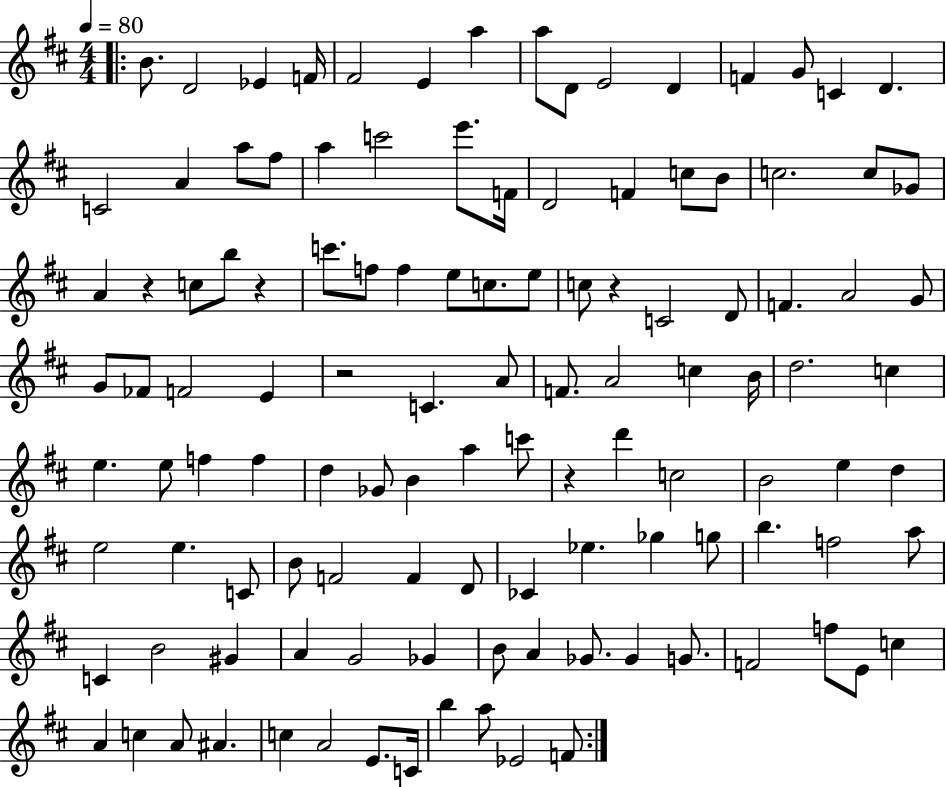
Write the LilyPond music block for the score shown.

{
  \clef treble
  \numericTimeSignature
  \time 4/4
  \key d \major
  \tempo 4 = 80
  \repeat volta 2 { \bar ".|:" b'8. d'2 ees'4 f'16 | fis'2 e'4 a''4 | a''8 d'8 e'2 d'4 | f'4 g'8 c'4 d'4. | \break c'2 a'4 a''8 fis''8 | a''4 c'''2 e'''8. f'16 | d'2 f'4 c''8 b'8 | c''2. c''8 ges'8 | \break a'4 r4 c''8 b''8 r4 | c'''8. f''8 f''4 e''8 c''8. e''8 | c''8 r4 c'2 d'8 | f'4. a'2 g'8 | \break g'8 fes'8 f'2 e'4 | r2 c'4. a'8 | f'8. a'2 c''4 b'16 | d''2. c''4 | \break e''4. e''8 f''4 f''4 | d''4 ges'8 b'4 a''4 c'''8 | r4 d'''4 c''2 | b'2 e''4 d''4 | \break e''2 e''4. c'8 | b'8 f'2 f'4 d'8 | ces'4 ees''4. ges''4 g''8 | b''4. f''2 a''8 | \break c'4 b'2 gis'4 | a'4 g'2 ges'4 | b'8 a'4 ges'8. ges'4 g'8. | f'2 f''8 e'8 c''4 | \break a'4 c''4 a'8 ais'4. | c''4 a'2 e'8. c'16 | b''4 a''8 ees'2 f'8 | }
}